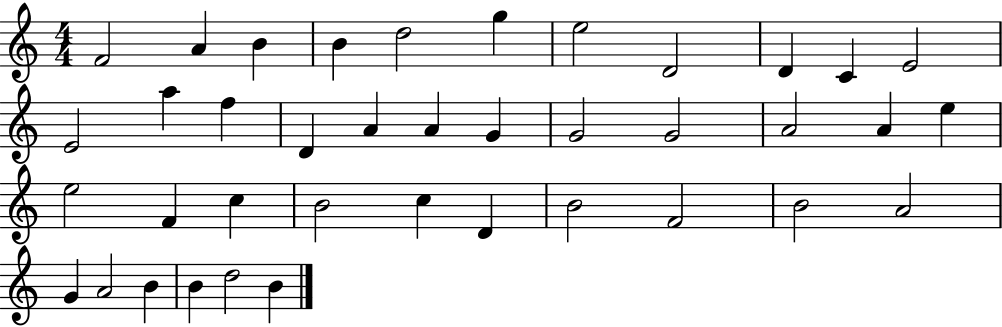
X:1
T:
M:4/4
L:1/8
K:C
F4 A2 B2 | B2 d4 g2 | e4 D4 | D2 C2 E4 |
E4 a2 f2 | D2 A2 A2 G2 | G4 G4 | A4 A2 e2 |
e4 F2 c2 | B4 c2 D2 | B4 F4 | B4 A4 |
G2 A4 B2 | B2 d4 B2 |]